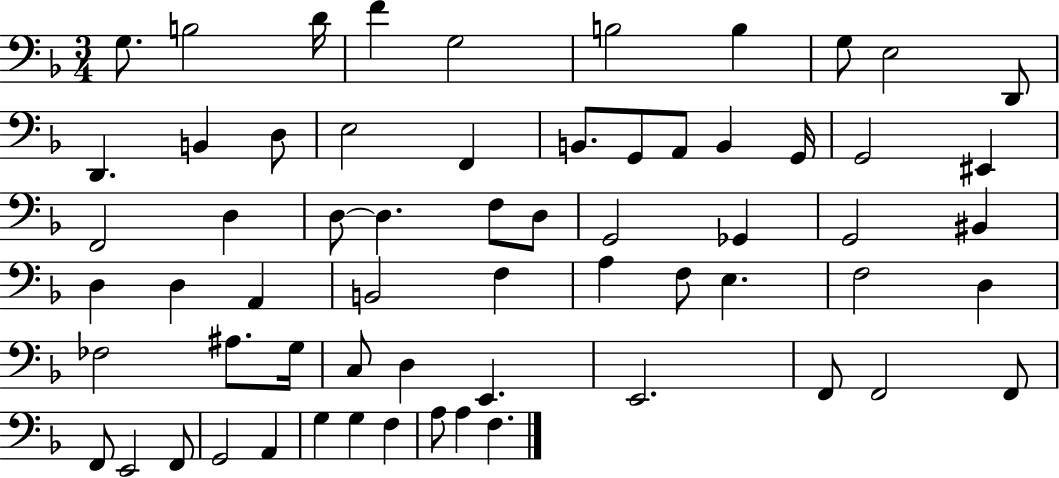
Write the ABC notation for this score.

X:1
T:
M:3/4
L:1/8
K:F clef=bass
G,3/2 =B,4 D/2 | F2 G,4 | =B,4 =B,2 | G, E,4 D,, |
D,,3 =B,,2 D, | E,4 F,,2 | =B,,3/2 G,, A,, =B,,2 G,,/2 | G,,4 ^E,,2 |
F,,4 D,2 | D,- D,3 F, D, | G,,4 _G,,2 | G,,4 ^B,,2 |
D,2 D,2 A,,2 | =B,,4 F,2 | A,2 F, E,3 | F,4 D,2 |
_F,4 ^A,3/2 G,/2 | C, D,2 E,,3 | E,,6 | F,, F,,4 F,, |
F,, E,,4 F,, | G,,4 A,,2 | G,2 G,2 F,2 | A, A,2 F,3 |]